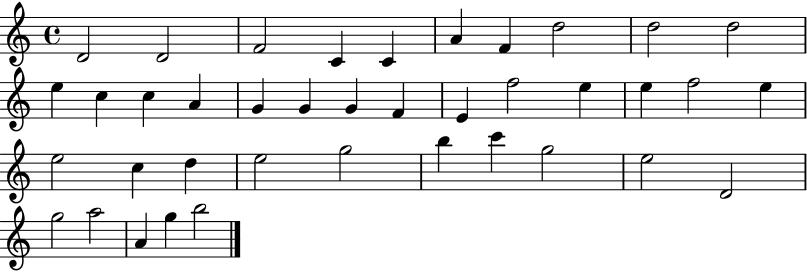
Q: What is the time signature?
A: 4/4